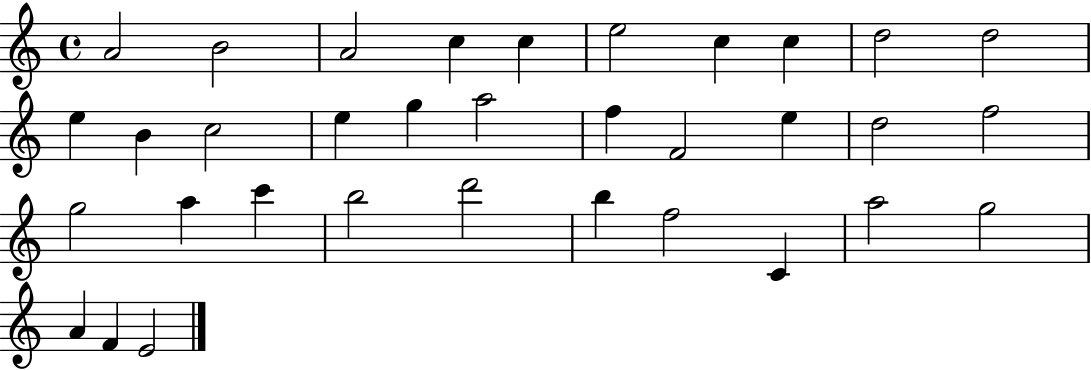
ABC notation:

X:1
T:
M:C
L:1/8
K:C
A4 B4 | A4 c2 c2 | e4 c2 c2 | d4 d4 |
e2 B2 c4 | e2 g2 a4 | f2 F4 e2 | d4 f4 |
g4 a2 c'2 | b4 d'4 | b2 f4 C2 | a4 g4 |
A2 F2 E4 |]